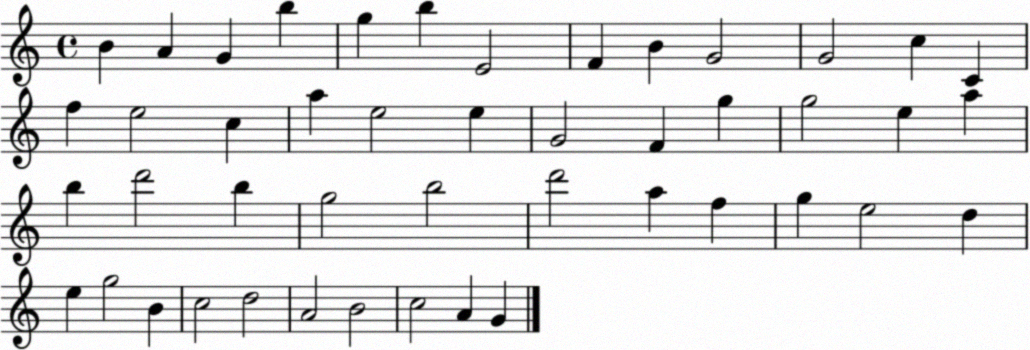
X:1
T:
M:C
L:1/8
K:C
B2 A2 G2 b2 | g2 b2 E4 | F2 B2 G4 | G4 c2 C2 |
f2 e4 c2 | a2 e4 e2 | G4 F2 g2 | g4 e2 a2 |
b2 d'4 b2 | g4 b4 | d'4 a2 f2 | g2 e4 d2 |
e2 g4 B2 | c4 d4 | A4 B4 | c4 A2 G2 |]